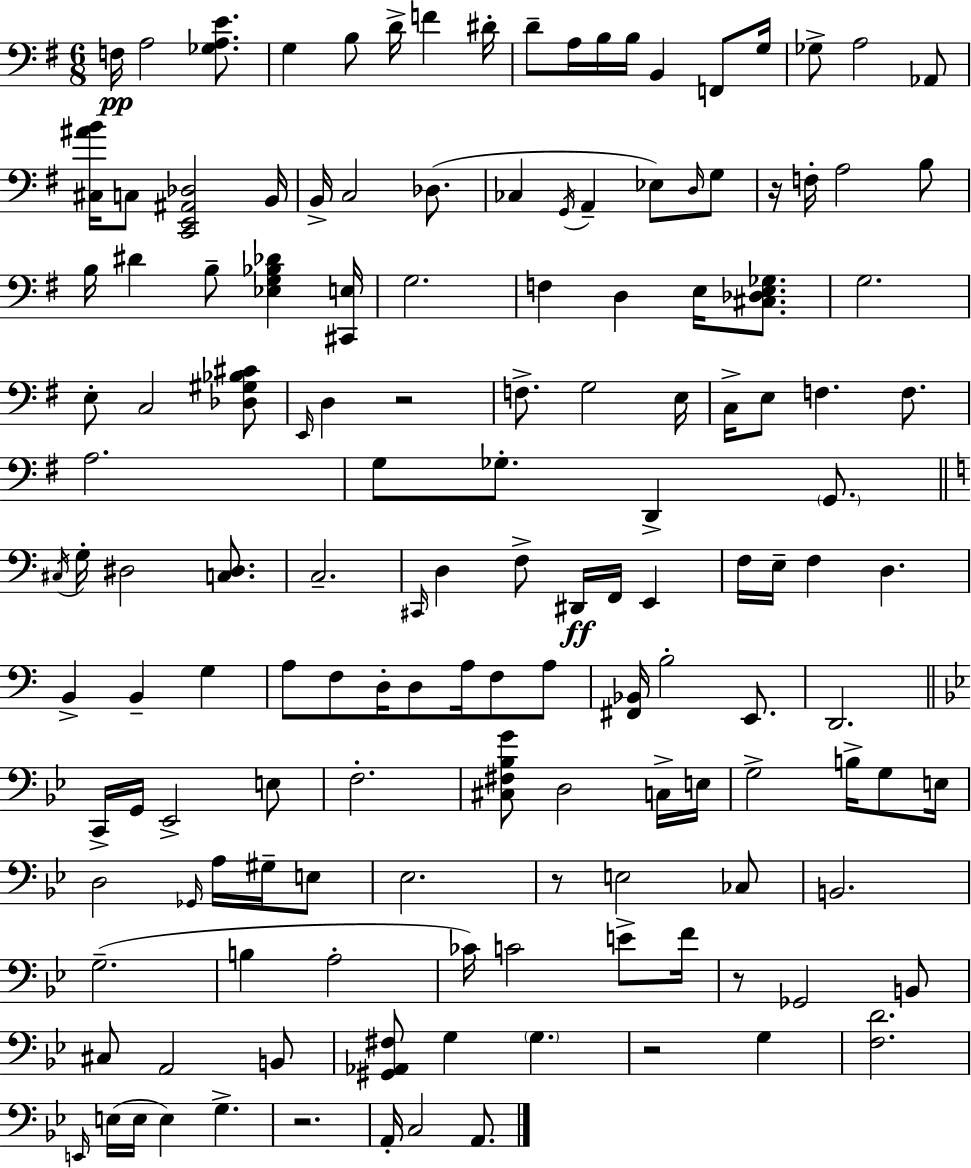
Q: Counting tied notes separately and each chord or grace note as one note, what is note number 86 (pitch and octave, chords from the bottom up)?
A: F3